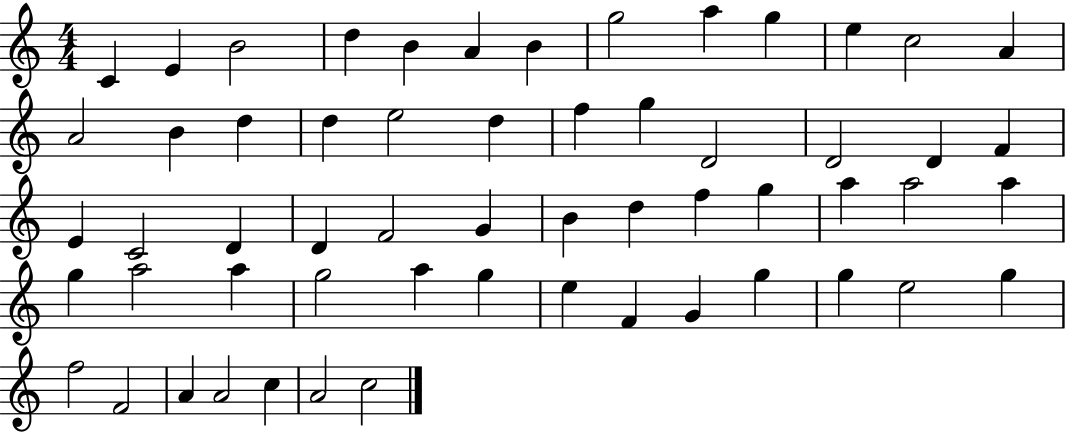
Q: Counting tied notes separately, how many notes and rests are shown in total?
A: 58